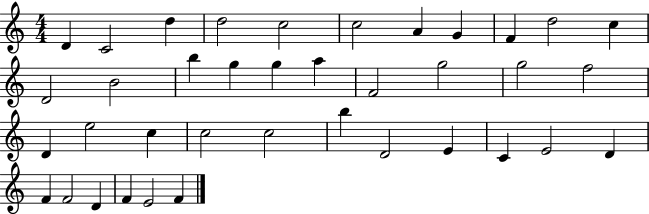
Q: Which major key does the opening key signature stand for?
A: C major